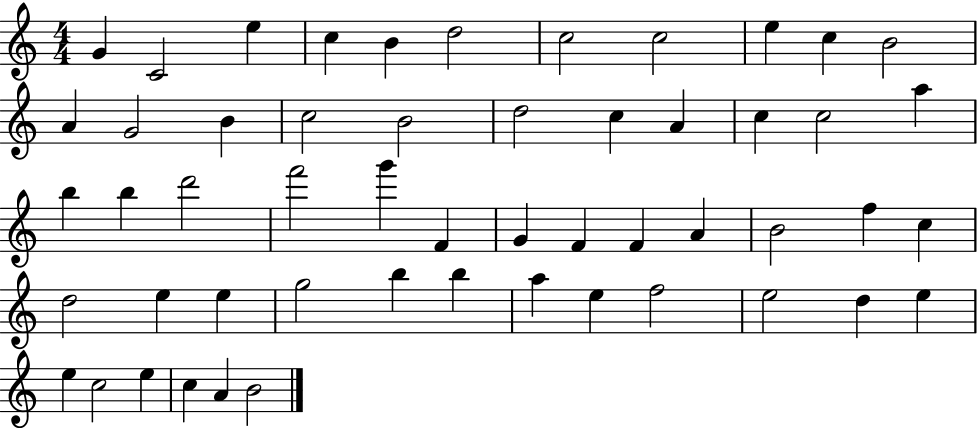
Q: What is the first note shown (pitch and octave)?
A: G4